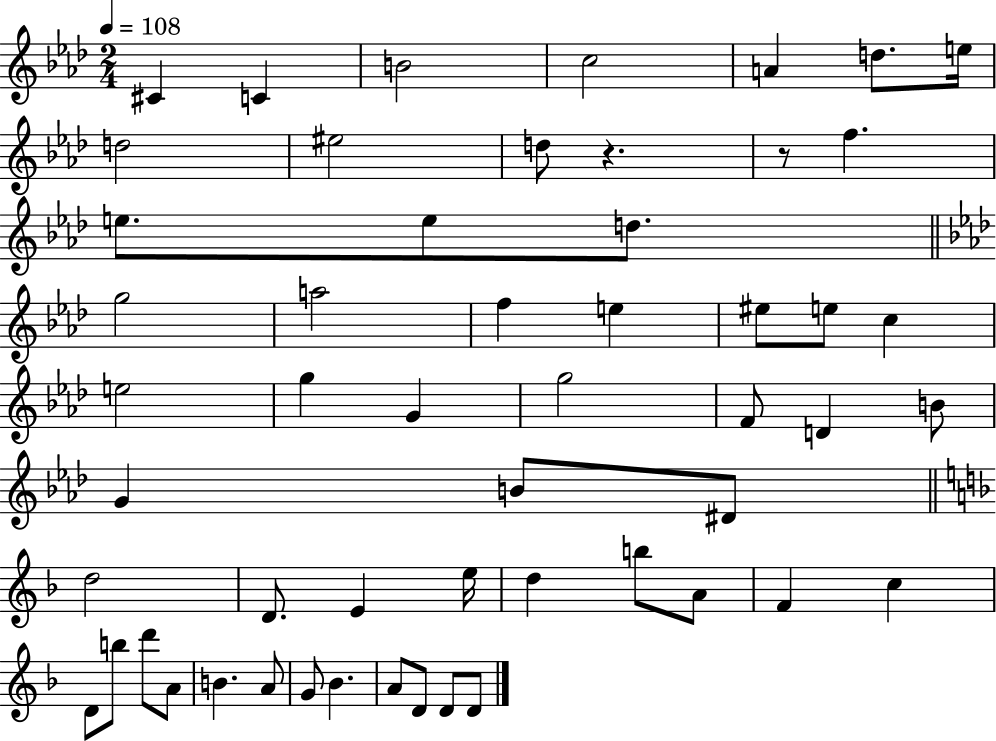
X:1
T:
M:2/4
L:1/8
Q:1/4=108
K:Ab
^C2 =C2 | =B4 | c4 | =A2 =d3/2 =e/2 |
=d4 | ^e4 | =d z3 | z f3 |
=e3/2 =e =d3/2 ||
K:Ab
g4 | =a4 | f2 =e2 | ^e =e c2 |
=e4 | g2 G2 | g4 | F =D2 =B |
G2 =B ^D ||
K:Dm
d4 | D3/2 E2 e/2 | d2 =b A | F2 c2 |
D =b d' A | =B3 A | G B3 | A D D D |]